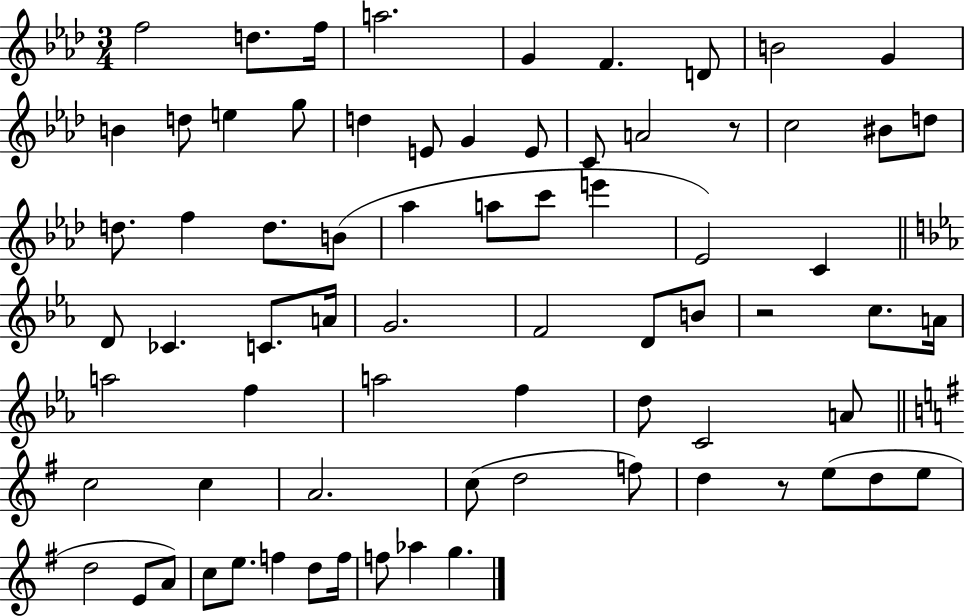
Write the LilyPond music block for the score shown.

{
  \clef treble
  \numericTimeSignature
  \time 3/4
  \key aes \major
  f''2 d''8. f''16 | a''2. | g'4 f'4. d'8 | b'2 g'4 | \break b'4 d''8 e''4 g''8 | d''4 e'8 g'4 e'8 | c'8 a'2 r8 | c''2 bis'8 d''8 | \break d''8. f''4 d''8. b'8( | aes''4 a''8 c'''8 e'''4 | ees'2) c'4 | \bar "||" \break \key ees \major d'8 ces'4. c'8. a'16 | g'2. | f'2 d'8 b'8 | r2 c''8. a'16 | \break a''2 f''4 | a''2 f''4 | d''8 c'2 a'8 | \bar "||" \break \key e \minor c''2 c''4 | a'2. | c''8( d''2 f''8) | d''4 r8 e''8( d''8 e''8 | \break d''2 e'8 a'8) | c''8 e''8. f''4 d''8 f''16 | f''8 aes''4 g''4. | \bar "|."
}